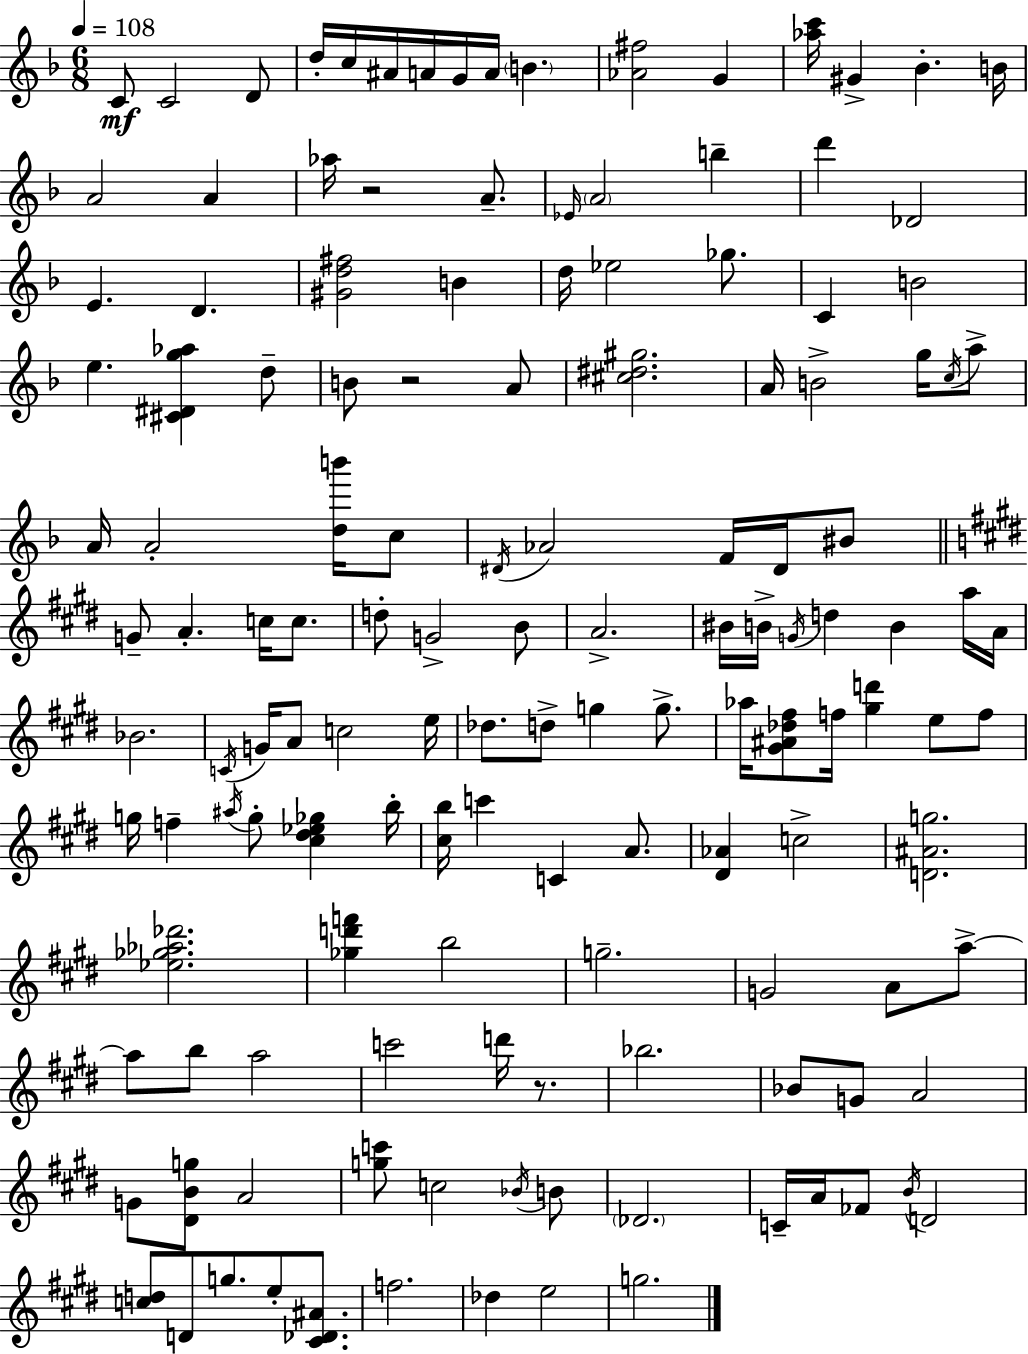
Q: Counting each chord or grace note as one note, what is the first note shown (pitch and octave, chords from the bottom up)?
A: C4